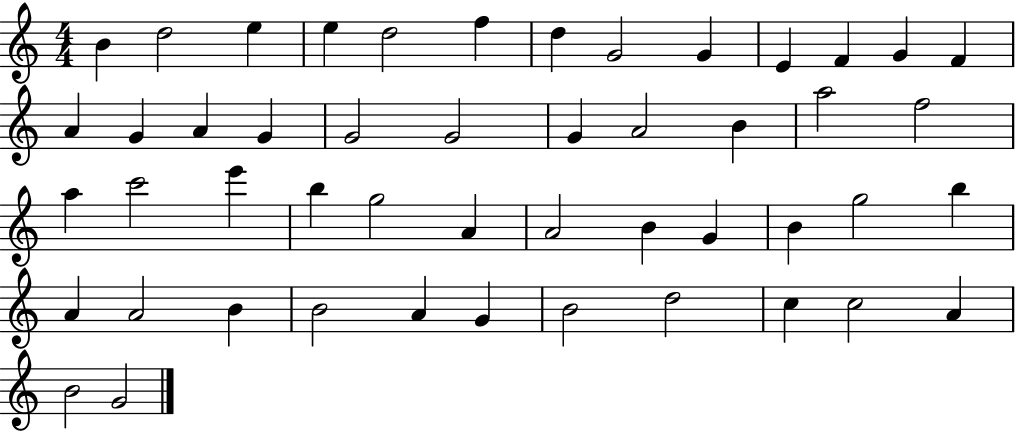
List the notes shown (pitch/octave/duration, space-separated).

B4/q D5/h E5/q E5/q D5/h F5/q D5/q G4/h G4/q E4/q F4/q G4/q F4/q A4/q G4/q A4/q G4/q G4/h G4/h G4/q A4/h B4/q A5/h F5/h A5/q C6/h E6/q B5/q G5/h A4/q A4/h B4/q G4/q B4/q G5/h B5/q A4/q A4/h B4/q B4/h A4/q G4/q B4/h D5/h C5/q C5/h A4/q B4/h G4/h